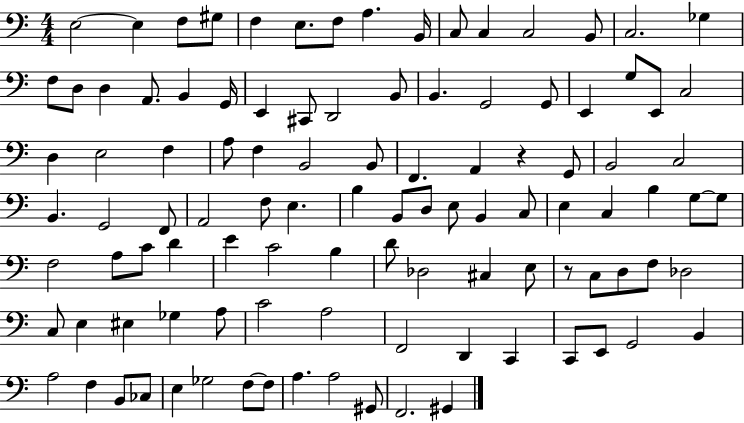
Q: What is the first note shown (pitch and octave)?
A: E3